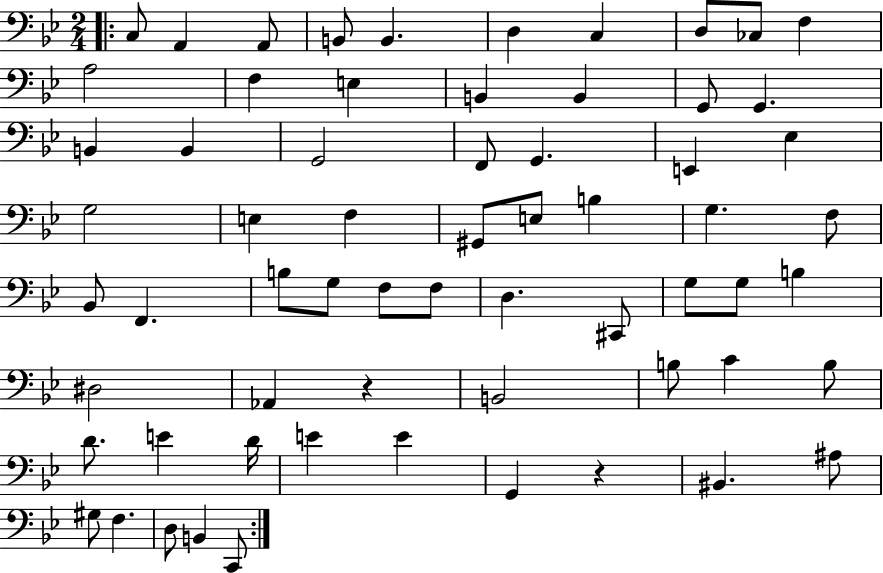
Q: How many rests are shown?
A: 2